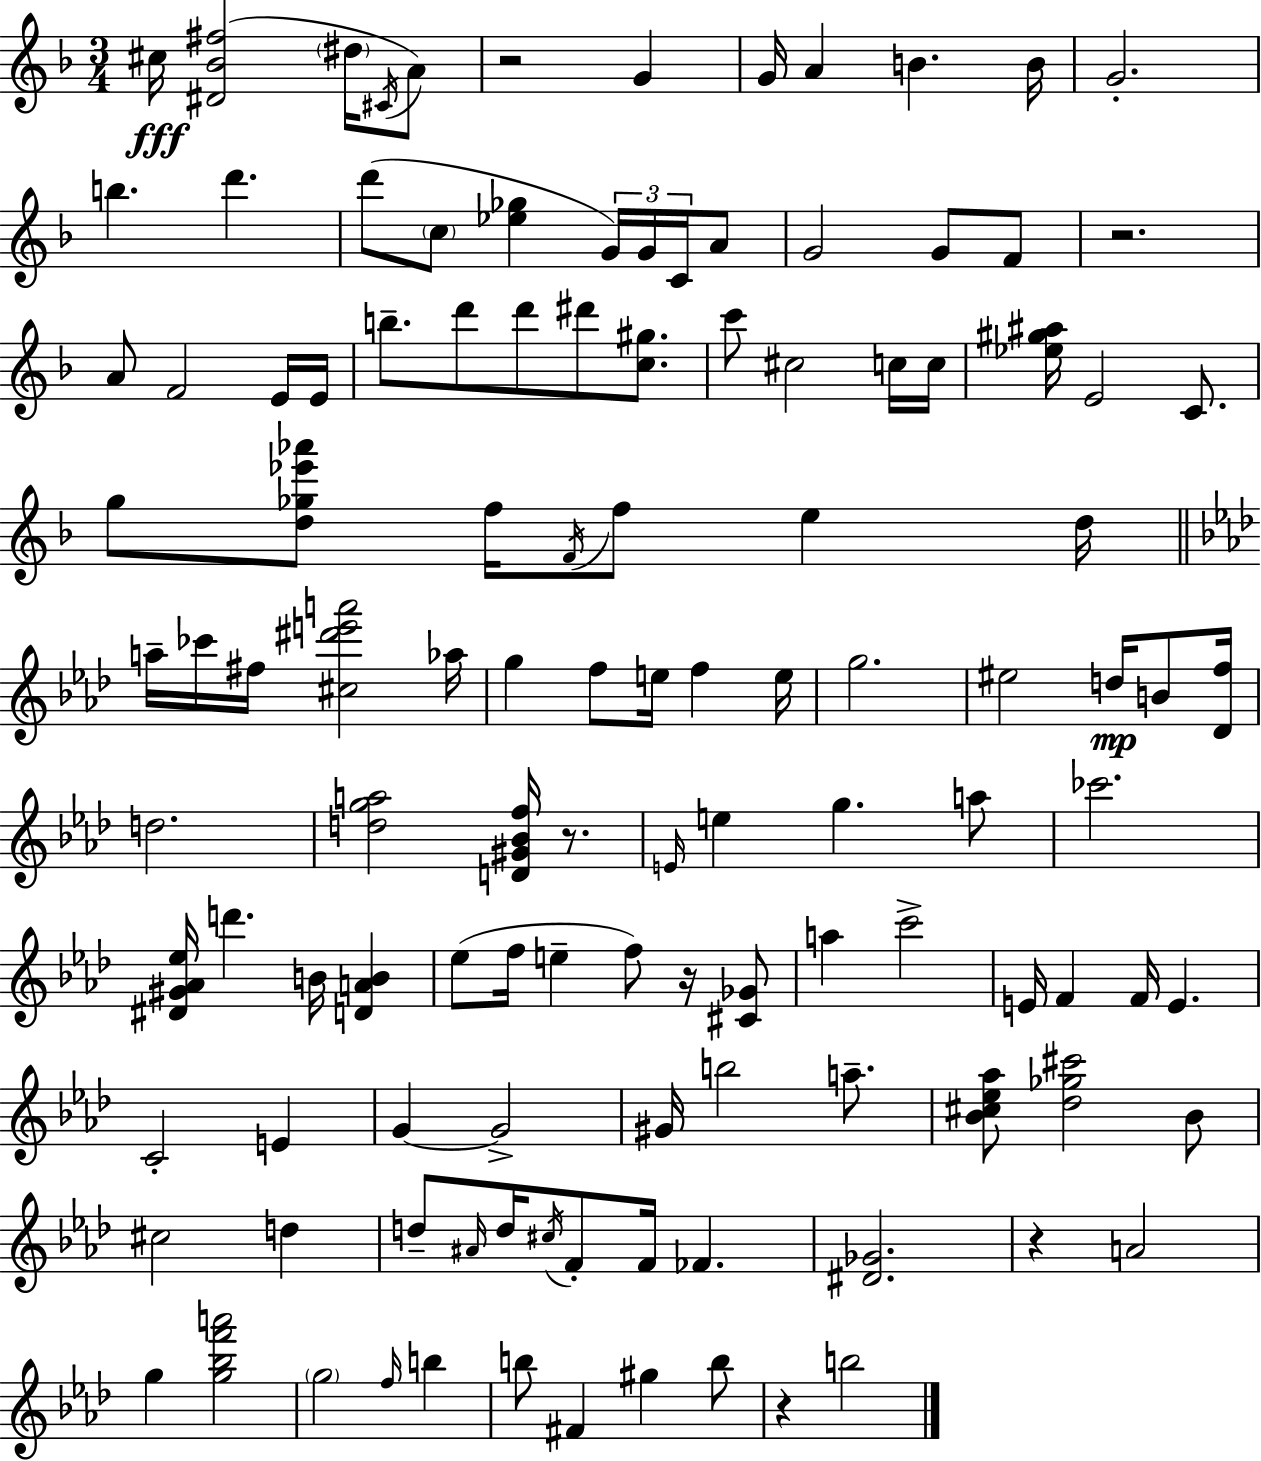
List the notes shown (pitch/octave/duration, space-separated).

C#5/s [D#4,Bb4,F#5]/h D#5/s {C#4/s} A4/e R/h G4/q G4/s A4/q B4/q. B4/s G4/h. B5/q. D6/q. D6/e C5/e [Eb5,Gb5]/q 3(G4/s G4/s C4/s) A4/e G4/h G4/e F4/e R/h. A4/e F4/h E4/s E4/s B5/e. D6/e D6/e D#6/e [C5,G#5]/e. C6/e C#5/h C5/s C5/s [Eb5,G#5,A#5]/s E4/h C4/e. G5/e [D5,Gb5,Eb6,Ab6]/e F5/s {F4/s} F5/e E5/q D5/s A5/s Cb6/s F#5/s [C#5,D#6,E6,A6]/h Ab5/s G5/q F5/e E5/s F5/q E5/s G5/h. E#5/h D5/s B4/e [Db4,F5]/s D5/h. [D5,G5,A5]/h [D4,G#4,Bb4,F5]/s R/e. {E4/s} E5/q G5/q. A5/e Cb6/h. [D#4,G#4,Ab4,Eb5]/s D6/q. B4/s [D4,A4,B4]/q Eb5/e F5/s E5/q F5/e R/s [C#4,Gb4]/e A5/q C6/h E4/s F4/q F4/s E4/q. C4/h E4/q G4/q G4/h G#4/s B5/h A5/e. [Bb4,C#5,Eb5,Ab5]/e [Db5,Gb5,C#6]/h Bb4/e C#5/h D5/q D5/e {A#4/s} D5/s {C#5/s} F4/e F4/s Fb4/q. [D#4,Gb4]/h. R/q A4/h G5/q [G5,Bb5,F6,A6]/h G5/h {F5/s} B5/q B5/e F#4/q G#5/q B5/e R/q B5/h